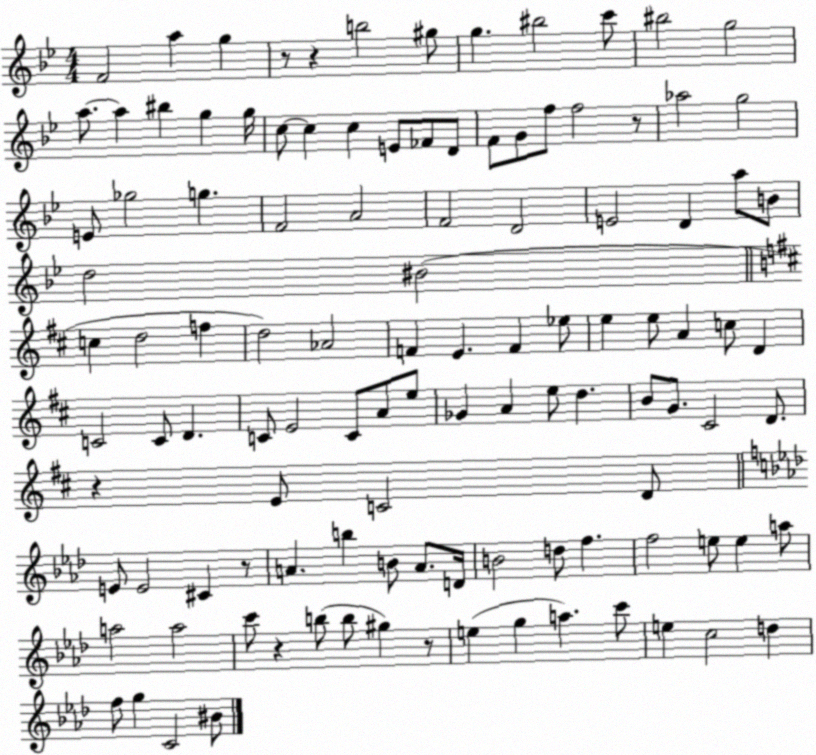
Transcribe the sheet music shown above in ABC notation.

X:1
T:
M:4/4
L:1/8
K:Bb
F4 a2 g2 | z z2 =b4 ^g | g3 ^b4 c' | ^b4 g4 |
a3/2- a2 ^b2 g2 g/2 | c- c2 c2 =E _F D | F G f f4 z | _a4 g4 |
=E _g4 =g3 | F4 A4 | F4 D4 | =E4 D2 a =B |
d4 (^B4 ||
K:D
=c2 d4 =f2 | d4) _A4 | =F2 E3 =F2 _e | e2 e A2 =c D2 |
=C4 =C D3 | =C E4 =C A e | _G2 A2 e d3 | B G3/2 C4 D3/2 |
z2 E =C4 D ||
K:Ab
=E =E4 ^C2 z | =A3 =b2 =B =A3/2 =D/2 | =B4 =d f3 | f4 =e =e2 =a |
=a4 =a4 | c' z2 (=b =b ^g2) z | (=e2 g2 =a3) c' | =e2 c4 =d2 |
f g2 C4 ^B |]